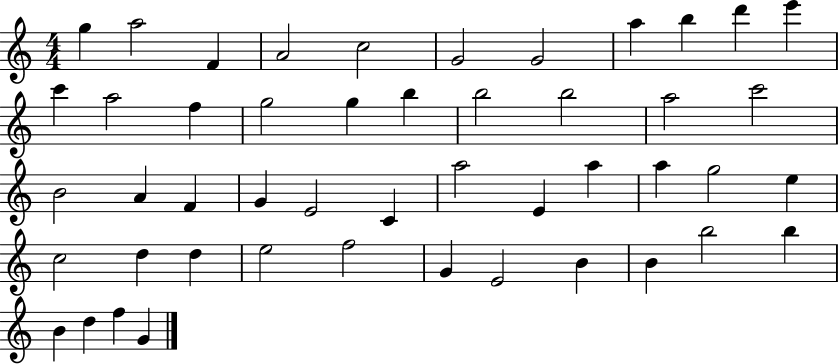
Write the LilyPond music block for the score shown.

{
  \clef treble
  \numericTimeSignature
  \time 4/4
  \key c \major
  g''4 a''2 f'4 | a'2 c''2 | g'2 g'2 | a''4 b''4 d'''4 e'''4 | \break c'''4 a''2 f''4 | g''2 g''4 b''4 | b''2 b''2 | a''2 c'''2 | \break b'2 a'4 f'4 | g'4 e'2 c'4 | a''2 e'4 a''4 | a''4 g''2 e''4 | \break c''2 d''4 d''4 | e''2 f''2 | g'4 e'2 b'4 | b'4 b''2 b''4 | \break b'4 d''4 f''4 g'4 | \bar "|."
}